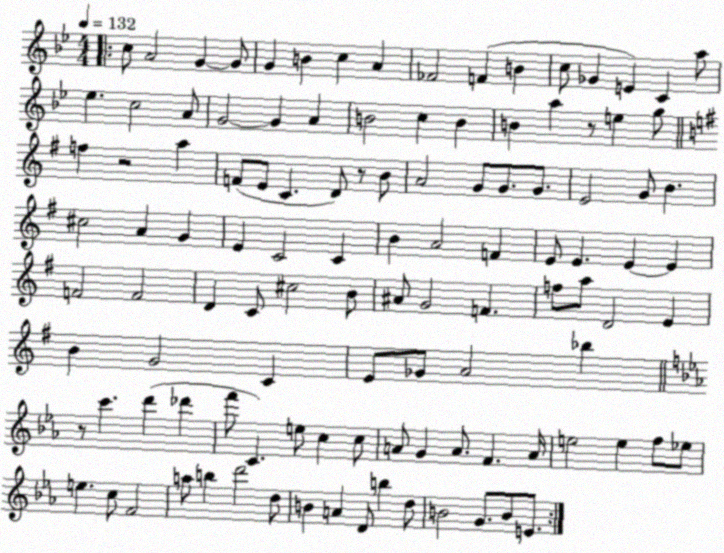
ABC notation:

X:1
T:
M:4/4
L:1/8
Q:1/4=132
K:Bb
|: c A4 G2- G | G2 =B2 c2 A2 | _F4 (=F2 =B2 | c _G2 =E2) C2 a |
e3 c4 A | G4- G2 A2 | =B4 c2 =B2 | =B2 a2 z =e2 g ||
K:Em
=f2 z4 a2 | (=F E C3 D) z B | A4 G G3/2 G3/2 | E4 G B3 |
^c4 A2 G2 | E2 C4 C2 | B2 A4 =F2 | E E3 E2- E2 |
=F4 =F4 | D2 C ^c4 B | ^A G4 =F3 | =f a D4 E2 |
B2 G4 C2 | E _G A4 _b2 ||
K:Cm
z c'3 (d'2 _d'2 | f' C3) =e c2 c | =A G2 =A3/2 F3 =A/2 | =e4 =e2 f _e |
=e3 c F4 | =a =b2 d'4 d | =B2 =A2 D =b2 d | =B4 G3/2 =B =E3/2 :|